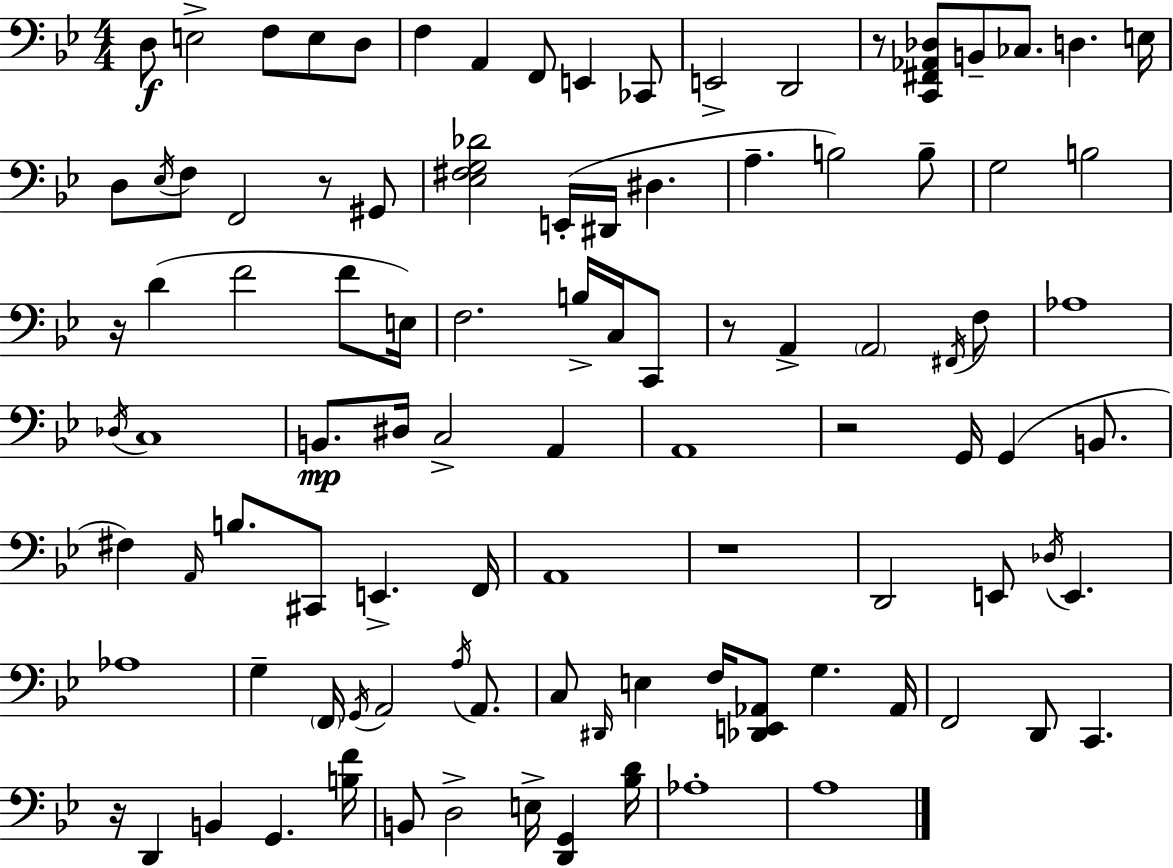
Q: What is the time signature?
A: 4/4